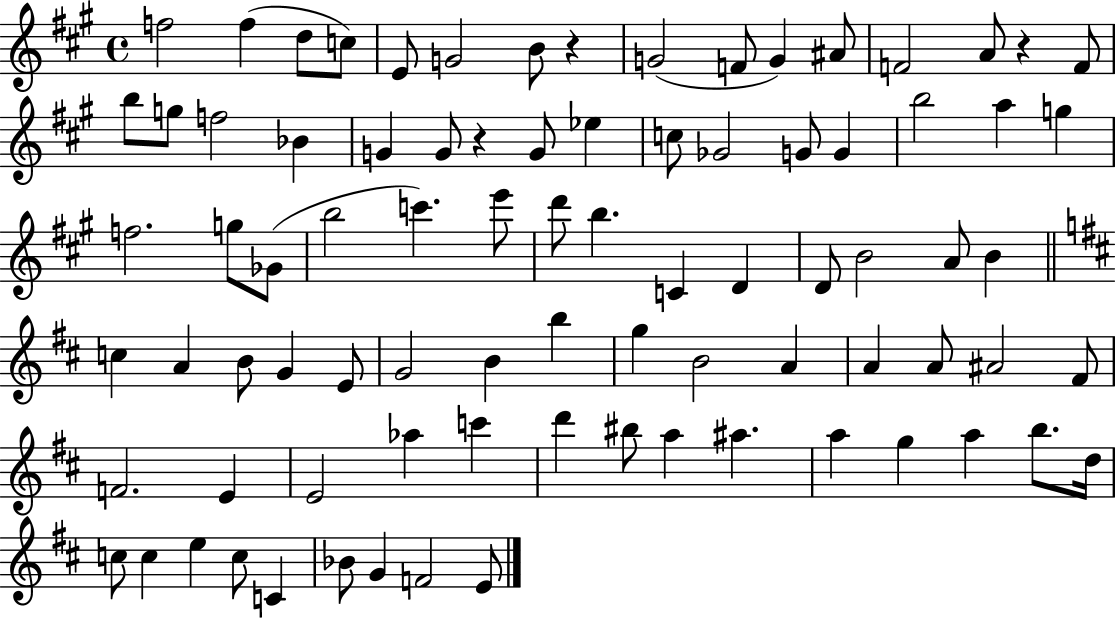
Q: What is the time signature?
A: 4/4